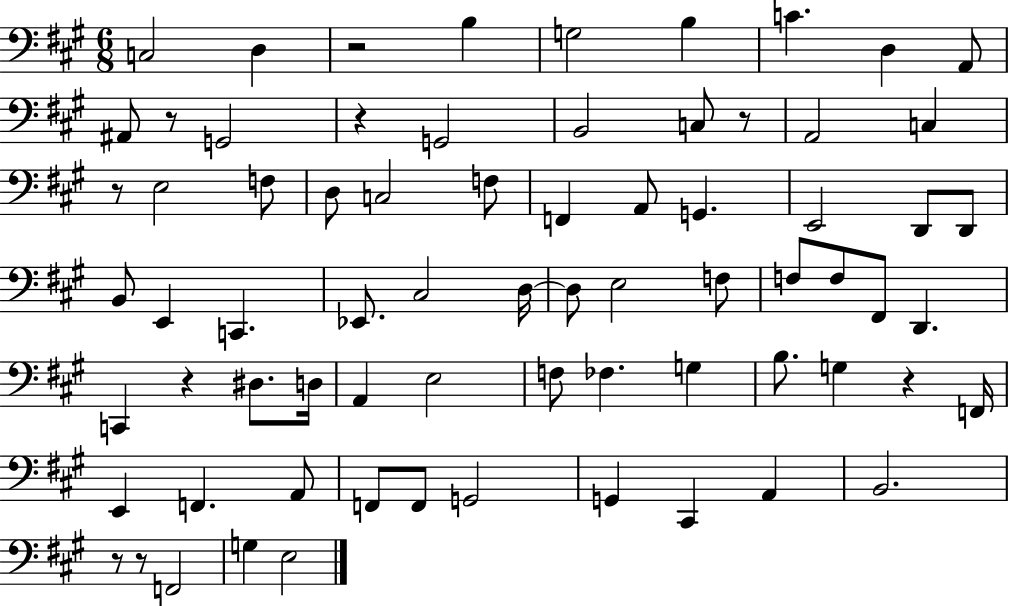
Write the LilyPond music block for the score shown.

{
  \clef bass
  \numericTimeSignature
  \time 6/8
  \key a \major
  c2 d4 | r2 b4 | g2 b4 | c'4. d4 a,8 | \break ais,8 r8 g,2 | r4 g,2 | b,2 c8 r8 | a,2 c4 | \break r8 e2 f8 | d8 c2 f8 | f,4 a,8 g,4. | e,2 d,8 d,8 | \break b,8 e,4 c,4. | ees,8. cis2 d16~ | d8 e2 f8 | f8 f8 fis,8 d,4. | \break c,4 r4 dis8. d16 | a,4 e2 | f8 fes4. g4 | b8. g4 r4 f,16 | \break e,4 f,4. a,8 | f,8 f,8 g,2 | g,4 cis,4 a,4 | b,2. | \break r8 r8 f,2 | g4 e2 | \bar "|."
}